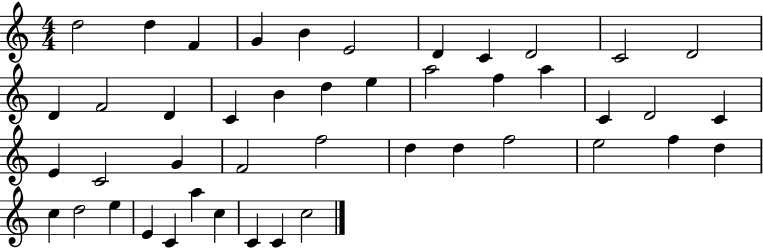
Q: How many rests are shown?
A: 0